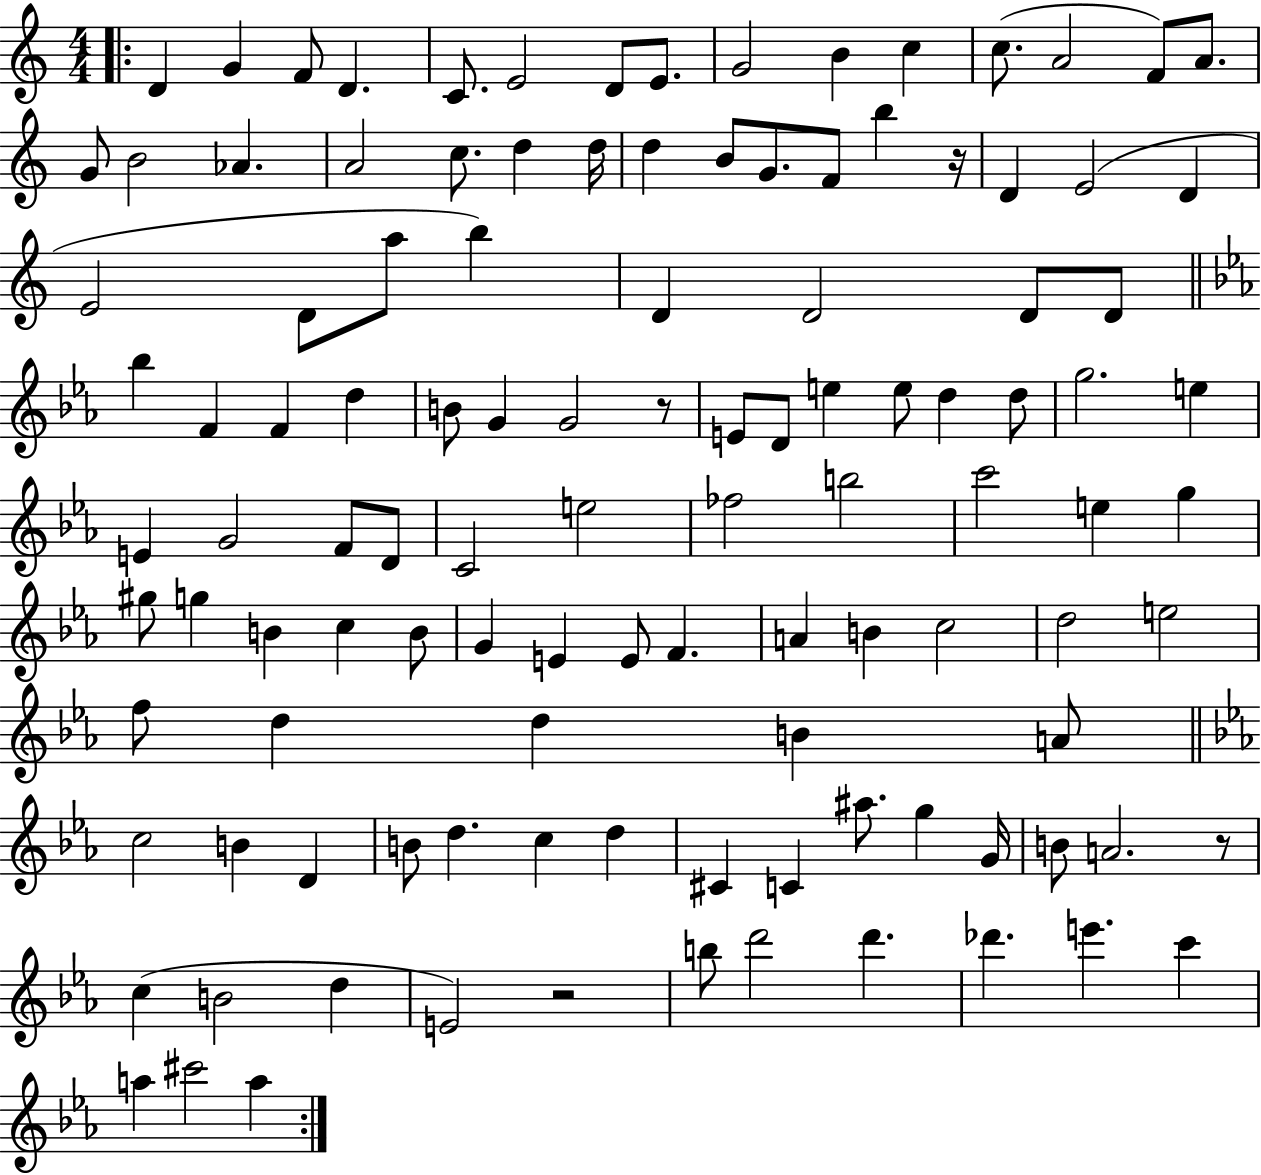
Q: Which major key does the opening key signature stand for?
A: C major